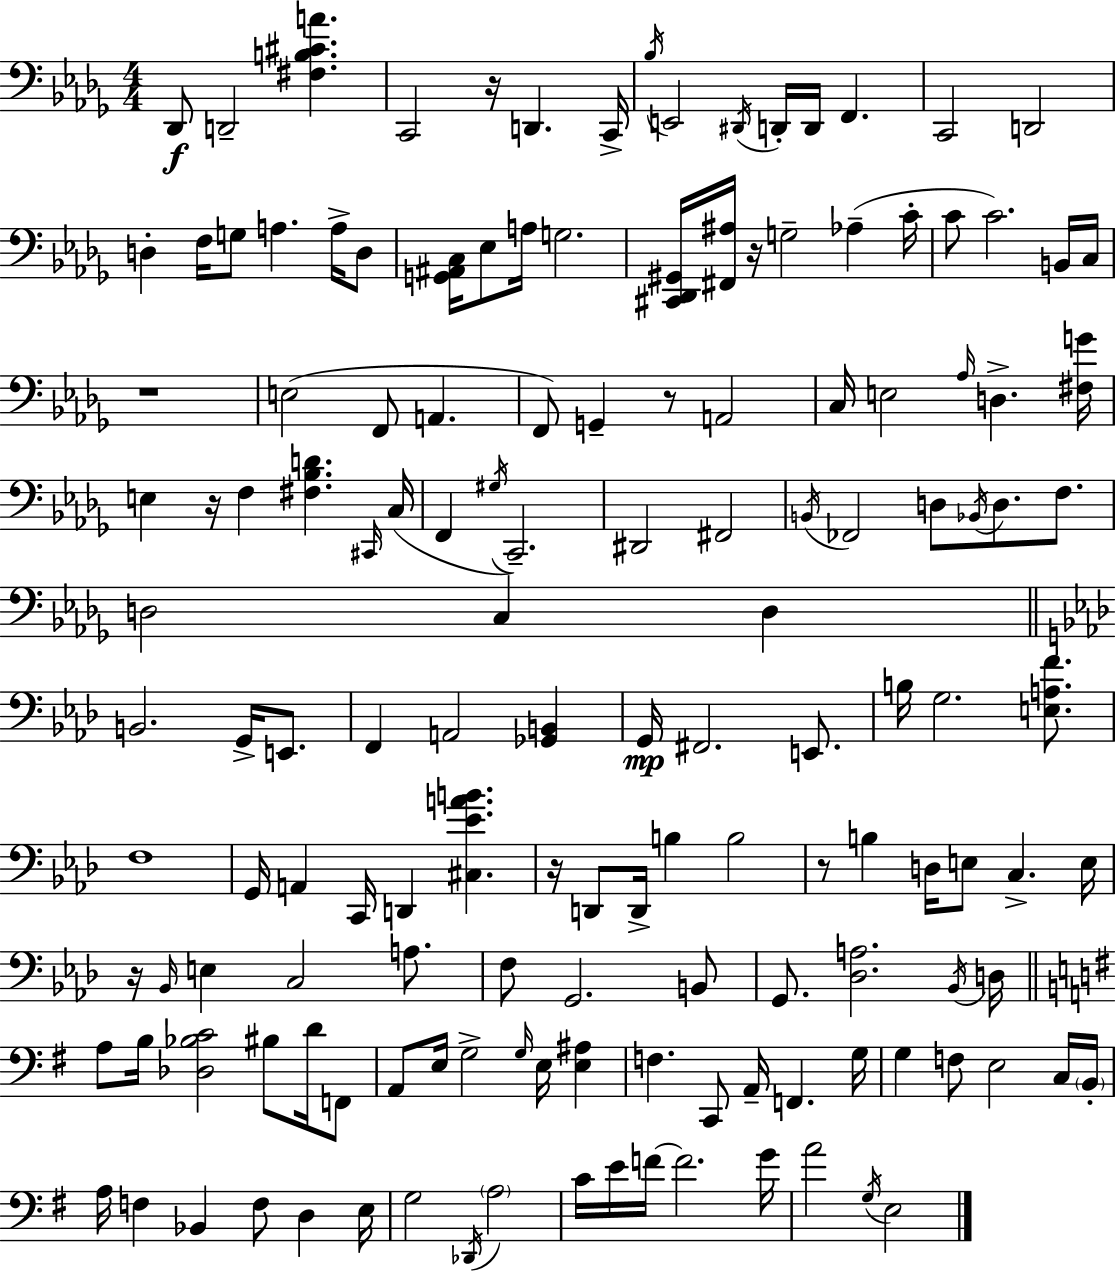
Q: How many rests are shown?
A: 8